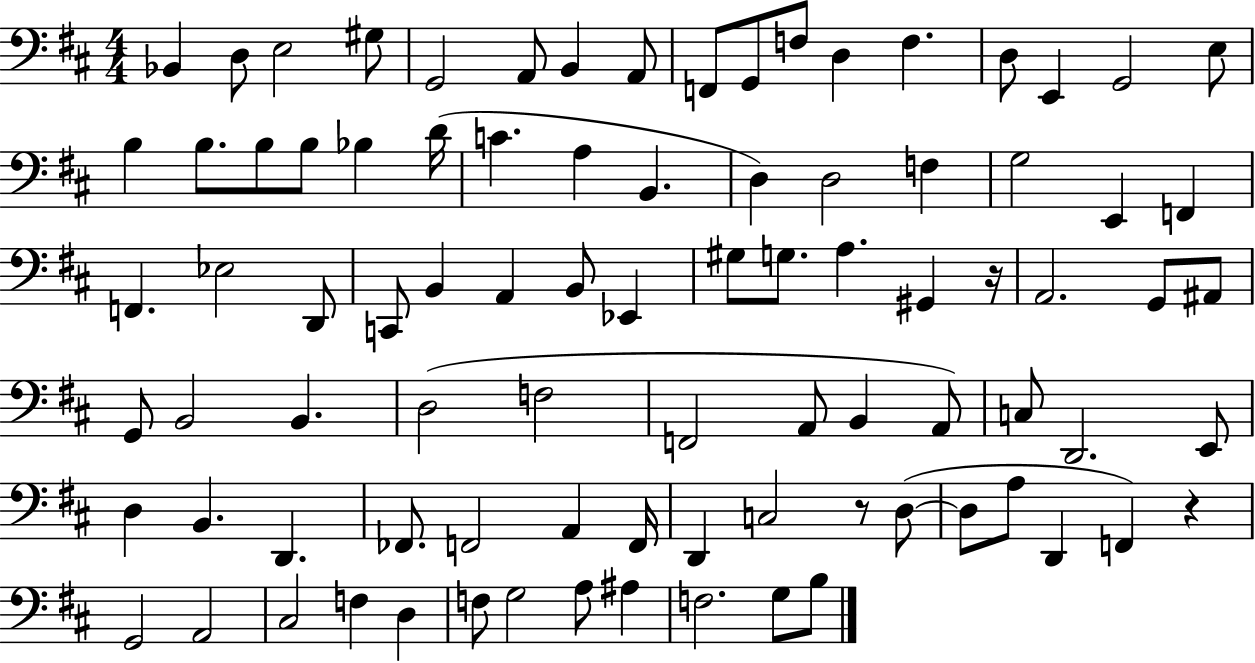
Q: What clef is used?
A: bass